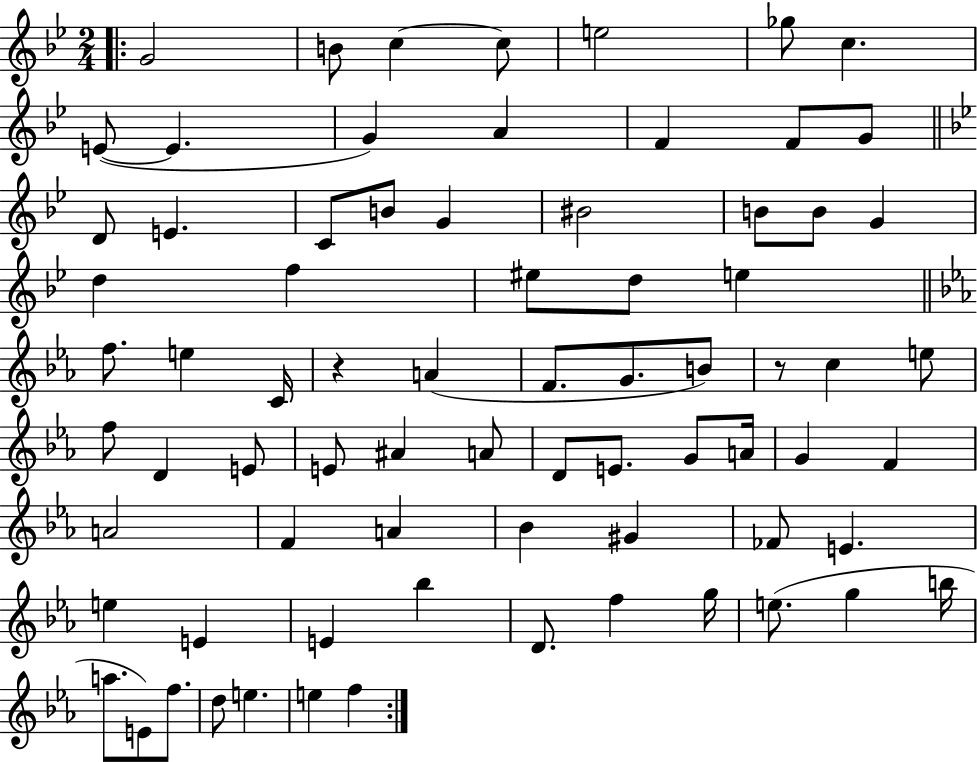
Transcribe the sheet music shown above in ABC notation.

X:1
T:
M:2/4
L:1/8
K:Bb
|: G4 | =B c2- c | =e4 | _g c3 |
(=E- =E3 | G2) A2 | F2 F G ||
K:Gm
D =E3 | C =B G2 | ^B4 | =B =B G2 |
d2 f2 | ^e d =e2 ||
K:Cm
f3/2 =e2 C/2 | z2 (=A2 | F3/2 G3/2 =B) | z c2 =e |
f D2 =E | =E ^A2 =A | D =E3/2 G =A/2 | G2 F2 |
=A4 | F2 =A2 | B2 ^G2 | _F =E3 |
=e2 =E2 | =E2 b2 | D3/2 f2 g/2 | (=e3/2 g2 =b/2 |
=a3/2 =E) f3/2 | d =e3 | =e2 f2 :|